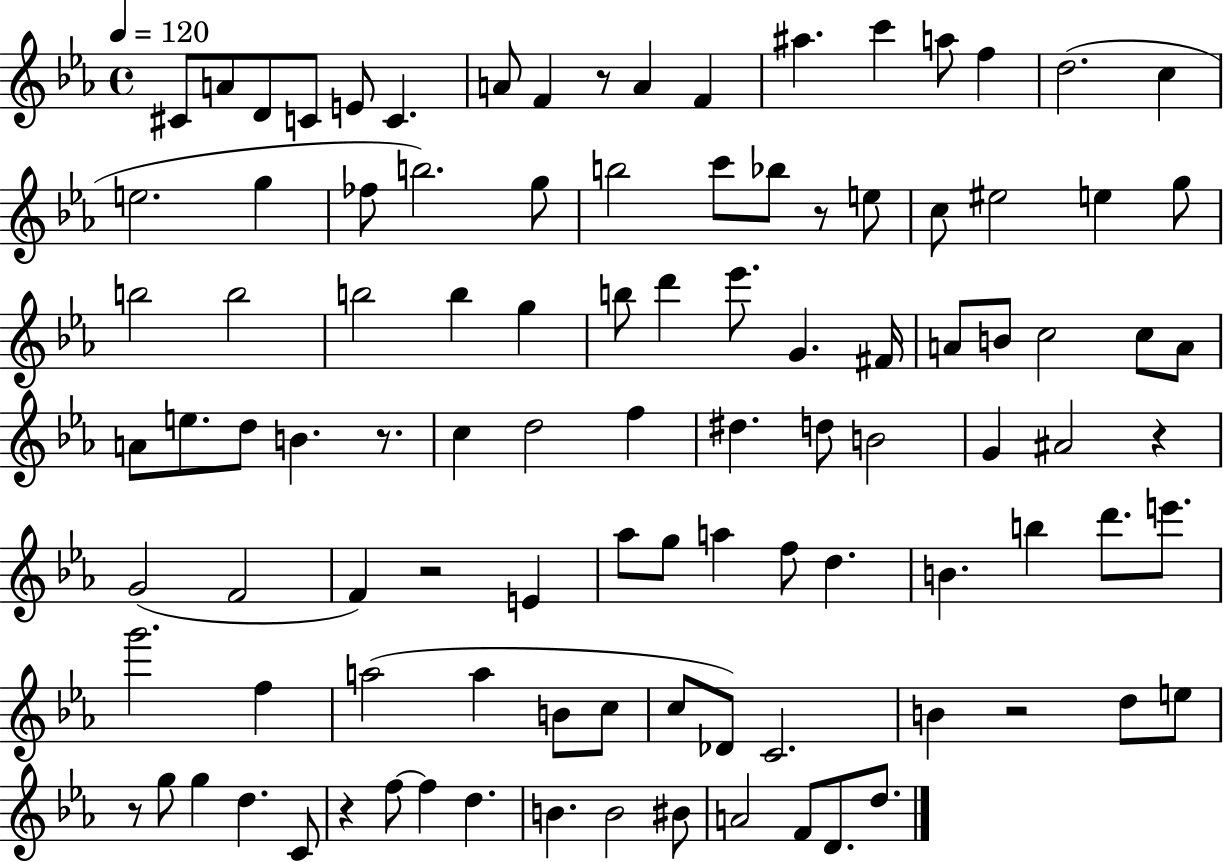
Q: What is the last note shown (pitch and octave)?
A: D5